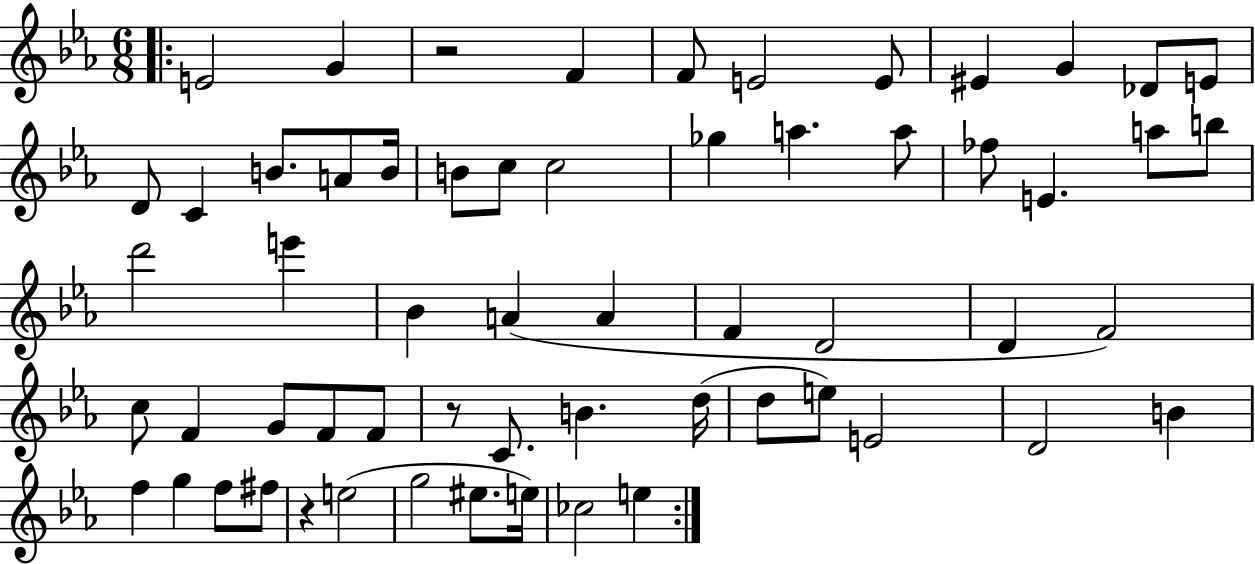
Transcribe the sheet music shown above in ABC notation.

X:1
T:
M:6/8
L:1/8
K:Eb
|: =E4 G2 | z4 F2 | F =E4 =E | ^E2 G2 _D =E |
D C2 =B3/2 =A =B/2 | =B c c4 | _g2 =a3 =a | _f =E3 =a =b |
d'4 =e'2 | B2 (=A2 =A2 | F2 D4 | D2 F4) |
c F2 G F F | z C3/2 =B3 (d/2 | d =e) =E4 | D4 =B2 |
f2 g2 f ^f | z2 (=e4 | g4 ^e3/2 =e/2) | _c4 =e2 :|